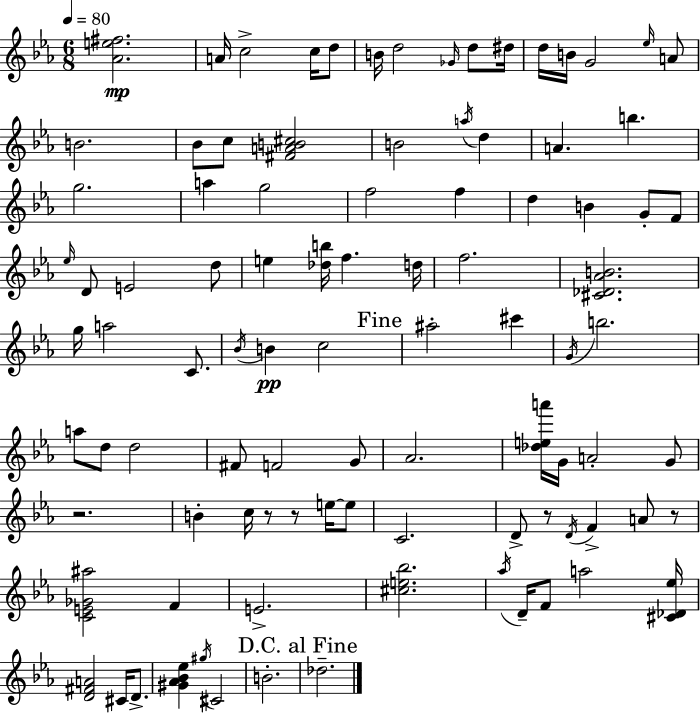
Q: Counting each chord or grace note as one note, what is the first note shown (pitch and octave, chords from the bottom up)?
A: [Ab4,E5,F#5]